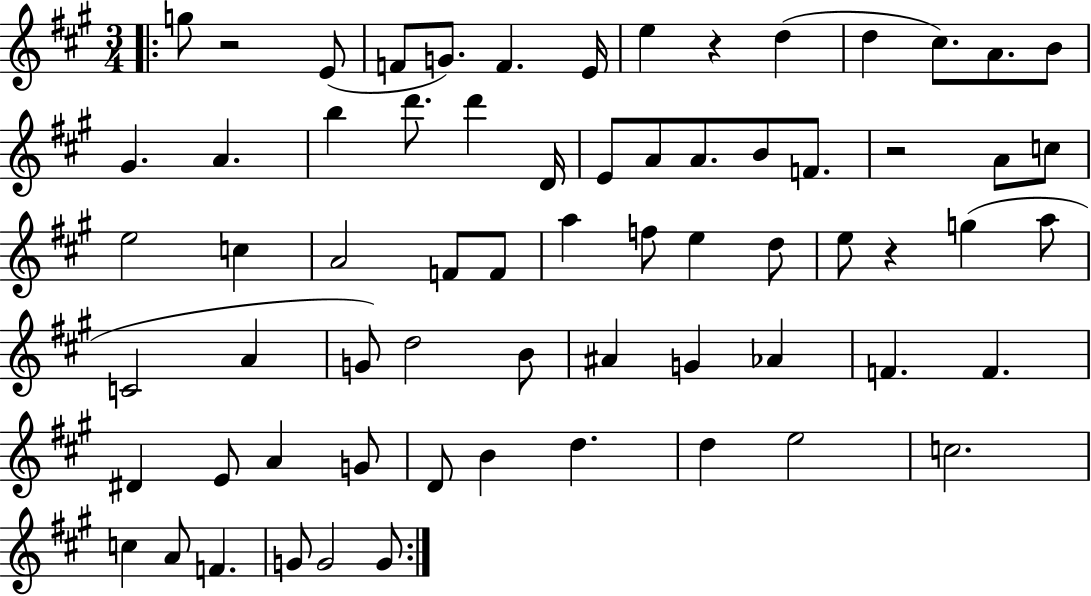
{
  \clef treble
  \numericTimeSignature
  \time 3/4
  \key a \major
  \repeat volta 2 { \bar ".|:" g''8 r2 e'8( | f'8 g'8.) f'4. e'16 | e''4 r4 d''4( | d''4 cis''8.) a'8. b'8 | \break gis'4. a'4. | b''4 d'''8. d'''4 d'16 | e'8 a'8 a'8. b'8 f'8. | r2 a'8 c''8 | \break e''2 c''4 | a'2 f'8 f'8 | a''4 f''8 e''4 d''8 | e''8 r4 g''4( a''8 | \break c'2 a'4 | g'8) d''2 b'8 | ais'4 g'4 aes'4 | f'4. f'4. | \break dis'4 e'8 a'4 g'8 | d'8 b'4 d''4. | d''4 e''2 | c''2. | \break c''4 a'8 f'4. | g'8 g'2 g'8 | }
}